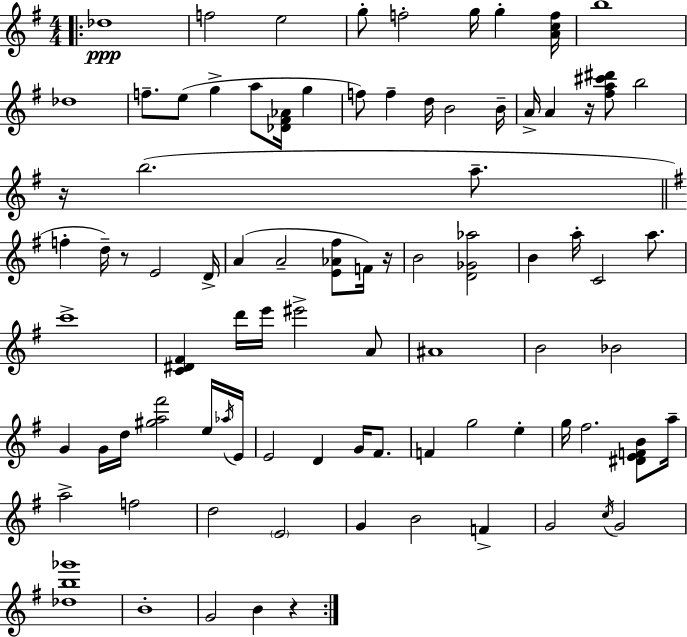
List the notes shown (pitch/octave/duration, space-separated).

Db5/w F5/h E5/h G5/e F5/h G5/s G5/q [A4,C5,F5]/s B5/w Db5/w F5/e. E5/e G5/q A5/e [Db4,F#4,Ab4]/s G5/q F5/e F5/q D5/s B4/h B4/s A4/s A4/q R/s [F#5,A5,C#6,D#6]/e B5/h R/s B5/h. A5/e. F5/q D5/s R/e E4/h D4/s A4/q A4/h [E4,Ab4,F#5]/e F4/s R/s B4/h [D4,Gb4,Ab5]/h B4/q A5/s C4/h A5/e. C6/w [C4,D#4,F#4]/q D6/s E6/s E#6/h A4/e A#4/w B4/h Bb4/h G4/q G4/s D5/s [G#5,A5,F#6]/h E5/s {Ab5/s} E4/s E4/h D4/q G4/s F#4/e. F4/q G5/h E5/q G5/s F#5/h. [D#4,E4,F4,B4]/e A5/s A5/h F5/h D5/h E4/h G4/q B4/h F4/q G4/h {C5/s} G4/h [Db5,B5,Gb6]/w B4/w G4/h B4/q R/q